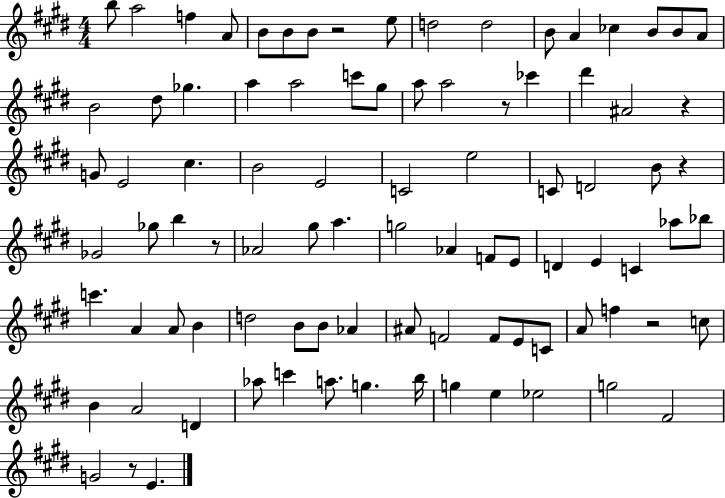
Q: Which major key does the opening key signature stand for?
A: E major